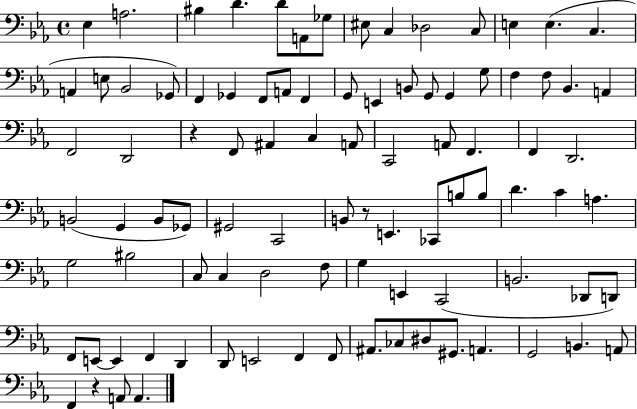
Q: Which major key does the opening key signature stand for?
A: Eb major